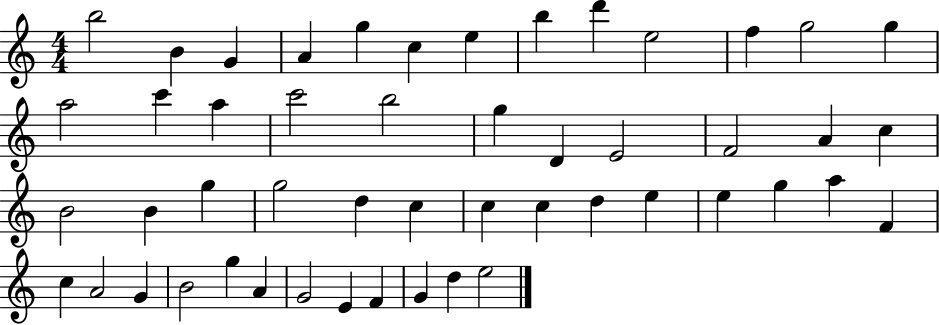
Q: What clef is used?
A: treble